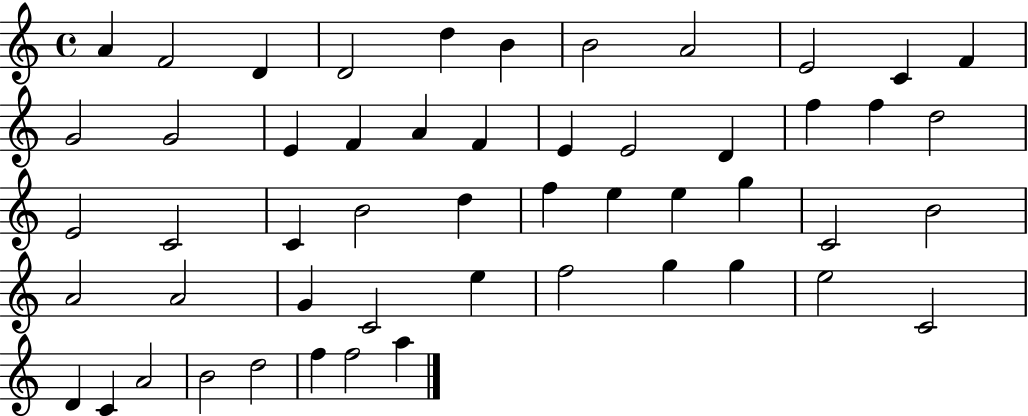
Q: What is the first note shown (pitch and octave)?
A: A4